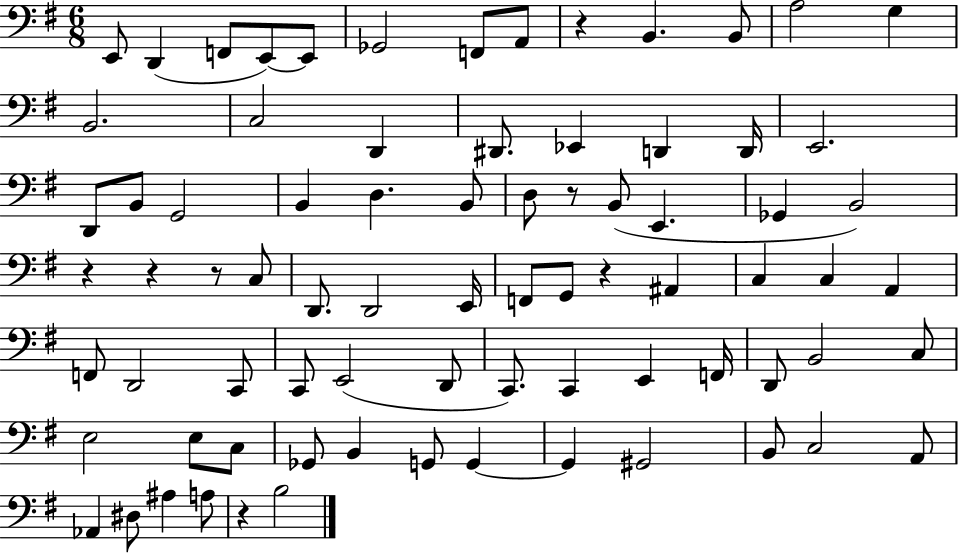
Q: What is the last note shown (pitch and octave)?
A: B3